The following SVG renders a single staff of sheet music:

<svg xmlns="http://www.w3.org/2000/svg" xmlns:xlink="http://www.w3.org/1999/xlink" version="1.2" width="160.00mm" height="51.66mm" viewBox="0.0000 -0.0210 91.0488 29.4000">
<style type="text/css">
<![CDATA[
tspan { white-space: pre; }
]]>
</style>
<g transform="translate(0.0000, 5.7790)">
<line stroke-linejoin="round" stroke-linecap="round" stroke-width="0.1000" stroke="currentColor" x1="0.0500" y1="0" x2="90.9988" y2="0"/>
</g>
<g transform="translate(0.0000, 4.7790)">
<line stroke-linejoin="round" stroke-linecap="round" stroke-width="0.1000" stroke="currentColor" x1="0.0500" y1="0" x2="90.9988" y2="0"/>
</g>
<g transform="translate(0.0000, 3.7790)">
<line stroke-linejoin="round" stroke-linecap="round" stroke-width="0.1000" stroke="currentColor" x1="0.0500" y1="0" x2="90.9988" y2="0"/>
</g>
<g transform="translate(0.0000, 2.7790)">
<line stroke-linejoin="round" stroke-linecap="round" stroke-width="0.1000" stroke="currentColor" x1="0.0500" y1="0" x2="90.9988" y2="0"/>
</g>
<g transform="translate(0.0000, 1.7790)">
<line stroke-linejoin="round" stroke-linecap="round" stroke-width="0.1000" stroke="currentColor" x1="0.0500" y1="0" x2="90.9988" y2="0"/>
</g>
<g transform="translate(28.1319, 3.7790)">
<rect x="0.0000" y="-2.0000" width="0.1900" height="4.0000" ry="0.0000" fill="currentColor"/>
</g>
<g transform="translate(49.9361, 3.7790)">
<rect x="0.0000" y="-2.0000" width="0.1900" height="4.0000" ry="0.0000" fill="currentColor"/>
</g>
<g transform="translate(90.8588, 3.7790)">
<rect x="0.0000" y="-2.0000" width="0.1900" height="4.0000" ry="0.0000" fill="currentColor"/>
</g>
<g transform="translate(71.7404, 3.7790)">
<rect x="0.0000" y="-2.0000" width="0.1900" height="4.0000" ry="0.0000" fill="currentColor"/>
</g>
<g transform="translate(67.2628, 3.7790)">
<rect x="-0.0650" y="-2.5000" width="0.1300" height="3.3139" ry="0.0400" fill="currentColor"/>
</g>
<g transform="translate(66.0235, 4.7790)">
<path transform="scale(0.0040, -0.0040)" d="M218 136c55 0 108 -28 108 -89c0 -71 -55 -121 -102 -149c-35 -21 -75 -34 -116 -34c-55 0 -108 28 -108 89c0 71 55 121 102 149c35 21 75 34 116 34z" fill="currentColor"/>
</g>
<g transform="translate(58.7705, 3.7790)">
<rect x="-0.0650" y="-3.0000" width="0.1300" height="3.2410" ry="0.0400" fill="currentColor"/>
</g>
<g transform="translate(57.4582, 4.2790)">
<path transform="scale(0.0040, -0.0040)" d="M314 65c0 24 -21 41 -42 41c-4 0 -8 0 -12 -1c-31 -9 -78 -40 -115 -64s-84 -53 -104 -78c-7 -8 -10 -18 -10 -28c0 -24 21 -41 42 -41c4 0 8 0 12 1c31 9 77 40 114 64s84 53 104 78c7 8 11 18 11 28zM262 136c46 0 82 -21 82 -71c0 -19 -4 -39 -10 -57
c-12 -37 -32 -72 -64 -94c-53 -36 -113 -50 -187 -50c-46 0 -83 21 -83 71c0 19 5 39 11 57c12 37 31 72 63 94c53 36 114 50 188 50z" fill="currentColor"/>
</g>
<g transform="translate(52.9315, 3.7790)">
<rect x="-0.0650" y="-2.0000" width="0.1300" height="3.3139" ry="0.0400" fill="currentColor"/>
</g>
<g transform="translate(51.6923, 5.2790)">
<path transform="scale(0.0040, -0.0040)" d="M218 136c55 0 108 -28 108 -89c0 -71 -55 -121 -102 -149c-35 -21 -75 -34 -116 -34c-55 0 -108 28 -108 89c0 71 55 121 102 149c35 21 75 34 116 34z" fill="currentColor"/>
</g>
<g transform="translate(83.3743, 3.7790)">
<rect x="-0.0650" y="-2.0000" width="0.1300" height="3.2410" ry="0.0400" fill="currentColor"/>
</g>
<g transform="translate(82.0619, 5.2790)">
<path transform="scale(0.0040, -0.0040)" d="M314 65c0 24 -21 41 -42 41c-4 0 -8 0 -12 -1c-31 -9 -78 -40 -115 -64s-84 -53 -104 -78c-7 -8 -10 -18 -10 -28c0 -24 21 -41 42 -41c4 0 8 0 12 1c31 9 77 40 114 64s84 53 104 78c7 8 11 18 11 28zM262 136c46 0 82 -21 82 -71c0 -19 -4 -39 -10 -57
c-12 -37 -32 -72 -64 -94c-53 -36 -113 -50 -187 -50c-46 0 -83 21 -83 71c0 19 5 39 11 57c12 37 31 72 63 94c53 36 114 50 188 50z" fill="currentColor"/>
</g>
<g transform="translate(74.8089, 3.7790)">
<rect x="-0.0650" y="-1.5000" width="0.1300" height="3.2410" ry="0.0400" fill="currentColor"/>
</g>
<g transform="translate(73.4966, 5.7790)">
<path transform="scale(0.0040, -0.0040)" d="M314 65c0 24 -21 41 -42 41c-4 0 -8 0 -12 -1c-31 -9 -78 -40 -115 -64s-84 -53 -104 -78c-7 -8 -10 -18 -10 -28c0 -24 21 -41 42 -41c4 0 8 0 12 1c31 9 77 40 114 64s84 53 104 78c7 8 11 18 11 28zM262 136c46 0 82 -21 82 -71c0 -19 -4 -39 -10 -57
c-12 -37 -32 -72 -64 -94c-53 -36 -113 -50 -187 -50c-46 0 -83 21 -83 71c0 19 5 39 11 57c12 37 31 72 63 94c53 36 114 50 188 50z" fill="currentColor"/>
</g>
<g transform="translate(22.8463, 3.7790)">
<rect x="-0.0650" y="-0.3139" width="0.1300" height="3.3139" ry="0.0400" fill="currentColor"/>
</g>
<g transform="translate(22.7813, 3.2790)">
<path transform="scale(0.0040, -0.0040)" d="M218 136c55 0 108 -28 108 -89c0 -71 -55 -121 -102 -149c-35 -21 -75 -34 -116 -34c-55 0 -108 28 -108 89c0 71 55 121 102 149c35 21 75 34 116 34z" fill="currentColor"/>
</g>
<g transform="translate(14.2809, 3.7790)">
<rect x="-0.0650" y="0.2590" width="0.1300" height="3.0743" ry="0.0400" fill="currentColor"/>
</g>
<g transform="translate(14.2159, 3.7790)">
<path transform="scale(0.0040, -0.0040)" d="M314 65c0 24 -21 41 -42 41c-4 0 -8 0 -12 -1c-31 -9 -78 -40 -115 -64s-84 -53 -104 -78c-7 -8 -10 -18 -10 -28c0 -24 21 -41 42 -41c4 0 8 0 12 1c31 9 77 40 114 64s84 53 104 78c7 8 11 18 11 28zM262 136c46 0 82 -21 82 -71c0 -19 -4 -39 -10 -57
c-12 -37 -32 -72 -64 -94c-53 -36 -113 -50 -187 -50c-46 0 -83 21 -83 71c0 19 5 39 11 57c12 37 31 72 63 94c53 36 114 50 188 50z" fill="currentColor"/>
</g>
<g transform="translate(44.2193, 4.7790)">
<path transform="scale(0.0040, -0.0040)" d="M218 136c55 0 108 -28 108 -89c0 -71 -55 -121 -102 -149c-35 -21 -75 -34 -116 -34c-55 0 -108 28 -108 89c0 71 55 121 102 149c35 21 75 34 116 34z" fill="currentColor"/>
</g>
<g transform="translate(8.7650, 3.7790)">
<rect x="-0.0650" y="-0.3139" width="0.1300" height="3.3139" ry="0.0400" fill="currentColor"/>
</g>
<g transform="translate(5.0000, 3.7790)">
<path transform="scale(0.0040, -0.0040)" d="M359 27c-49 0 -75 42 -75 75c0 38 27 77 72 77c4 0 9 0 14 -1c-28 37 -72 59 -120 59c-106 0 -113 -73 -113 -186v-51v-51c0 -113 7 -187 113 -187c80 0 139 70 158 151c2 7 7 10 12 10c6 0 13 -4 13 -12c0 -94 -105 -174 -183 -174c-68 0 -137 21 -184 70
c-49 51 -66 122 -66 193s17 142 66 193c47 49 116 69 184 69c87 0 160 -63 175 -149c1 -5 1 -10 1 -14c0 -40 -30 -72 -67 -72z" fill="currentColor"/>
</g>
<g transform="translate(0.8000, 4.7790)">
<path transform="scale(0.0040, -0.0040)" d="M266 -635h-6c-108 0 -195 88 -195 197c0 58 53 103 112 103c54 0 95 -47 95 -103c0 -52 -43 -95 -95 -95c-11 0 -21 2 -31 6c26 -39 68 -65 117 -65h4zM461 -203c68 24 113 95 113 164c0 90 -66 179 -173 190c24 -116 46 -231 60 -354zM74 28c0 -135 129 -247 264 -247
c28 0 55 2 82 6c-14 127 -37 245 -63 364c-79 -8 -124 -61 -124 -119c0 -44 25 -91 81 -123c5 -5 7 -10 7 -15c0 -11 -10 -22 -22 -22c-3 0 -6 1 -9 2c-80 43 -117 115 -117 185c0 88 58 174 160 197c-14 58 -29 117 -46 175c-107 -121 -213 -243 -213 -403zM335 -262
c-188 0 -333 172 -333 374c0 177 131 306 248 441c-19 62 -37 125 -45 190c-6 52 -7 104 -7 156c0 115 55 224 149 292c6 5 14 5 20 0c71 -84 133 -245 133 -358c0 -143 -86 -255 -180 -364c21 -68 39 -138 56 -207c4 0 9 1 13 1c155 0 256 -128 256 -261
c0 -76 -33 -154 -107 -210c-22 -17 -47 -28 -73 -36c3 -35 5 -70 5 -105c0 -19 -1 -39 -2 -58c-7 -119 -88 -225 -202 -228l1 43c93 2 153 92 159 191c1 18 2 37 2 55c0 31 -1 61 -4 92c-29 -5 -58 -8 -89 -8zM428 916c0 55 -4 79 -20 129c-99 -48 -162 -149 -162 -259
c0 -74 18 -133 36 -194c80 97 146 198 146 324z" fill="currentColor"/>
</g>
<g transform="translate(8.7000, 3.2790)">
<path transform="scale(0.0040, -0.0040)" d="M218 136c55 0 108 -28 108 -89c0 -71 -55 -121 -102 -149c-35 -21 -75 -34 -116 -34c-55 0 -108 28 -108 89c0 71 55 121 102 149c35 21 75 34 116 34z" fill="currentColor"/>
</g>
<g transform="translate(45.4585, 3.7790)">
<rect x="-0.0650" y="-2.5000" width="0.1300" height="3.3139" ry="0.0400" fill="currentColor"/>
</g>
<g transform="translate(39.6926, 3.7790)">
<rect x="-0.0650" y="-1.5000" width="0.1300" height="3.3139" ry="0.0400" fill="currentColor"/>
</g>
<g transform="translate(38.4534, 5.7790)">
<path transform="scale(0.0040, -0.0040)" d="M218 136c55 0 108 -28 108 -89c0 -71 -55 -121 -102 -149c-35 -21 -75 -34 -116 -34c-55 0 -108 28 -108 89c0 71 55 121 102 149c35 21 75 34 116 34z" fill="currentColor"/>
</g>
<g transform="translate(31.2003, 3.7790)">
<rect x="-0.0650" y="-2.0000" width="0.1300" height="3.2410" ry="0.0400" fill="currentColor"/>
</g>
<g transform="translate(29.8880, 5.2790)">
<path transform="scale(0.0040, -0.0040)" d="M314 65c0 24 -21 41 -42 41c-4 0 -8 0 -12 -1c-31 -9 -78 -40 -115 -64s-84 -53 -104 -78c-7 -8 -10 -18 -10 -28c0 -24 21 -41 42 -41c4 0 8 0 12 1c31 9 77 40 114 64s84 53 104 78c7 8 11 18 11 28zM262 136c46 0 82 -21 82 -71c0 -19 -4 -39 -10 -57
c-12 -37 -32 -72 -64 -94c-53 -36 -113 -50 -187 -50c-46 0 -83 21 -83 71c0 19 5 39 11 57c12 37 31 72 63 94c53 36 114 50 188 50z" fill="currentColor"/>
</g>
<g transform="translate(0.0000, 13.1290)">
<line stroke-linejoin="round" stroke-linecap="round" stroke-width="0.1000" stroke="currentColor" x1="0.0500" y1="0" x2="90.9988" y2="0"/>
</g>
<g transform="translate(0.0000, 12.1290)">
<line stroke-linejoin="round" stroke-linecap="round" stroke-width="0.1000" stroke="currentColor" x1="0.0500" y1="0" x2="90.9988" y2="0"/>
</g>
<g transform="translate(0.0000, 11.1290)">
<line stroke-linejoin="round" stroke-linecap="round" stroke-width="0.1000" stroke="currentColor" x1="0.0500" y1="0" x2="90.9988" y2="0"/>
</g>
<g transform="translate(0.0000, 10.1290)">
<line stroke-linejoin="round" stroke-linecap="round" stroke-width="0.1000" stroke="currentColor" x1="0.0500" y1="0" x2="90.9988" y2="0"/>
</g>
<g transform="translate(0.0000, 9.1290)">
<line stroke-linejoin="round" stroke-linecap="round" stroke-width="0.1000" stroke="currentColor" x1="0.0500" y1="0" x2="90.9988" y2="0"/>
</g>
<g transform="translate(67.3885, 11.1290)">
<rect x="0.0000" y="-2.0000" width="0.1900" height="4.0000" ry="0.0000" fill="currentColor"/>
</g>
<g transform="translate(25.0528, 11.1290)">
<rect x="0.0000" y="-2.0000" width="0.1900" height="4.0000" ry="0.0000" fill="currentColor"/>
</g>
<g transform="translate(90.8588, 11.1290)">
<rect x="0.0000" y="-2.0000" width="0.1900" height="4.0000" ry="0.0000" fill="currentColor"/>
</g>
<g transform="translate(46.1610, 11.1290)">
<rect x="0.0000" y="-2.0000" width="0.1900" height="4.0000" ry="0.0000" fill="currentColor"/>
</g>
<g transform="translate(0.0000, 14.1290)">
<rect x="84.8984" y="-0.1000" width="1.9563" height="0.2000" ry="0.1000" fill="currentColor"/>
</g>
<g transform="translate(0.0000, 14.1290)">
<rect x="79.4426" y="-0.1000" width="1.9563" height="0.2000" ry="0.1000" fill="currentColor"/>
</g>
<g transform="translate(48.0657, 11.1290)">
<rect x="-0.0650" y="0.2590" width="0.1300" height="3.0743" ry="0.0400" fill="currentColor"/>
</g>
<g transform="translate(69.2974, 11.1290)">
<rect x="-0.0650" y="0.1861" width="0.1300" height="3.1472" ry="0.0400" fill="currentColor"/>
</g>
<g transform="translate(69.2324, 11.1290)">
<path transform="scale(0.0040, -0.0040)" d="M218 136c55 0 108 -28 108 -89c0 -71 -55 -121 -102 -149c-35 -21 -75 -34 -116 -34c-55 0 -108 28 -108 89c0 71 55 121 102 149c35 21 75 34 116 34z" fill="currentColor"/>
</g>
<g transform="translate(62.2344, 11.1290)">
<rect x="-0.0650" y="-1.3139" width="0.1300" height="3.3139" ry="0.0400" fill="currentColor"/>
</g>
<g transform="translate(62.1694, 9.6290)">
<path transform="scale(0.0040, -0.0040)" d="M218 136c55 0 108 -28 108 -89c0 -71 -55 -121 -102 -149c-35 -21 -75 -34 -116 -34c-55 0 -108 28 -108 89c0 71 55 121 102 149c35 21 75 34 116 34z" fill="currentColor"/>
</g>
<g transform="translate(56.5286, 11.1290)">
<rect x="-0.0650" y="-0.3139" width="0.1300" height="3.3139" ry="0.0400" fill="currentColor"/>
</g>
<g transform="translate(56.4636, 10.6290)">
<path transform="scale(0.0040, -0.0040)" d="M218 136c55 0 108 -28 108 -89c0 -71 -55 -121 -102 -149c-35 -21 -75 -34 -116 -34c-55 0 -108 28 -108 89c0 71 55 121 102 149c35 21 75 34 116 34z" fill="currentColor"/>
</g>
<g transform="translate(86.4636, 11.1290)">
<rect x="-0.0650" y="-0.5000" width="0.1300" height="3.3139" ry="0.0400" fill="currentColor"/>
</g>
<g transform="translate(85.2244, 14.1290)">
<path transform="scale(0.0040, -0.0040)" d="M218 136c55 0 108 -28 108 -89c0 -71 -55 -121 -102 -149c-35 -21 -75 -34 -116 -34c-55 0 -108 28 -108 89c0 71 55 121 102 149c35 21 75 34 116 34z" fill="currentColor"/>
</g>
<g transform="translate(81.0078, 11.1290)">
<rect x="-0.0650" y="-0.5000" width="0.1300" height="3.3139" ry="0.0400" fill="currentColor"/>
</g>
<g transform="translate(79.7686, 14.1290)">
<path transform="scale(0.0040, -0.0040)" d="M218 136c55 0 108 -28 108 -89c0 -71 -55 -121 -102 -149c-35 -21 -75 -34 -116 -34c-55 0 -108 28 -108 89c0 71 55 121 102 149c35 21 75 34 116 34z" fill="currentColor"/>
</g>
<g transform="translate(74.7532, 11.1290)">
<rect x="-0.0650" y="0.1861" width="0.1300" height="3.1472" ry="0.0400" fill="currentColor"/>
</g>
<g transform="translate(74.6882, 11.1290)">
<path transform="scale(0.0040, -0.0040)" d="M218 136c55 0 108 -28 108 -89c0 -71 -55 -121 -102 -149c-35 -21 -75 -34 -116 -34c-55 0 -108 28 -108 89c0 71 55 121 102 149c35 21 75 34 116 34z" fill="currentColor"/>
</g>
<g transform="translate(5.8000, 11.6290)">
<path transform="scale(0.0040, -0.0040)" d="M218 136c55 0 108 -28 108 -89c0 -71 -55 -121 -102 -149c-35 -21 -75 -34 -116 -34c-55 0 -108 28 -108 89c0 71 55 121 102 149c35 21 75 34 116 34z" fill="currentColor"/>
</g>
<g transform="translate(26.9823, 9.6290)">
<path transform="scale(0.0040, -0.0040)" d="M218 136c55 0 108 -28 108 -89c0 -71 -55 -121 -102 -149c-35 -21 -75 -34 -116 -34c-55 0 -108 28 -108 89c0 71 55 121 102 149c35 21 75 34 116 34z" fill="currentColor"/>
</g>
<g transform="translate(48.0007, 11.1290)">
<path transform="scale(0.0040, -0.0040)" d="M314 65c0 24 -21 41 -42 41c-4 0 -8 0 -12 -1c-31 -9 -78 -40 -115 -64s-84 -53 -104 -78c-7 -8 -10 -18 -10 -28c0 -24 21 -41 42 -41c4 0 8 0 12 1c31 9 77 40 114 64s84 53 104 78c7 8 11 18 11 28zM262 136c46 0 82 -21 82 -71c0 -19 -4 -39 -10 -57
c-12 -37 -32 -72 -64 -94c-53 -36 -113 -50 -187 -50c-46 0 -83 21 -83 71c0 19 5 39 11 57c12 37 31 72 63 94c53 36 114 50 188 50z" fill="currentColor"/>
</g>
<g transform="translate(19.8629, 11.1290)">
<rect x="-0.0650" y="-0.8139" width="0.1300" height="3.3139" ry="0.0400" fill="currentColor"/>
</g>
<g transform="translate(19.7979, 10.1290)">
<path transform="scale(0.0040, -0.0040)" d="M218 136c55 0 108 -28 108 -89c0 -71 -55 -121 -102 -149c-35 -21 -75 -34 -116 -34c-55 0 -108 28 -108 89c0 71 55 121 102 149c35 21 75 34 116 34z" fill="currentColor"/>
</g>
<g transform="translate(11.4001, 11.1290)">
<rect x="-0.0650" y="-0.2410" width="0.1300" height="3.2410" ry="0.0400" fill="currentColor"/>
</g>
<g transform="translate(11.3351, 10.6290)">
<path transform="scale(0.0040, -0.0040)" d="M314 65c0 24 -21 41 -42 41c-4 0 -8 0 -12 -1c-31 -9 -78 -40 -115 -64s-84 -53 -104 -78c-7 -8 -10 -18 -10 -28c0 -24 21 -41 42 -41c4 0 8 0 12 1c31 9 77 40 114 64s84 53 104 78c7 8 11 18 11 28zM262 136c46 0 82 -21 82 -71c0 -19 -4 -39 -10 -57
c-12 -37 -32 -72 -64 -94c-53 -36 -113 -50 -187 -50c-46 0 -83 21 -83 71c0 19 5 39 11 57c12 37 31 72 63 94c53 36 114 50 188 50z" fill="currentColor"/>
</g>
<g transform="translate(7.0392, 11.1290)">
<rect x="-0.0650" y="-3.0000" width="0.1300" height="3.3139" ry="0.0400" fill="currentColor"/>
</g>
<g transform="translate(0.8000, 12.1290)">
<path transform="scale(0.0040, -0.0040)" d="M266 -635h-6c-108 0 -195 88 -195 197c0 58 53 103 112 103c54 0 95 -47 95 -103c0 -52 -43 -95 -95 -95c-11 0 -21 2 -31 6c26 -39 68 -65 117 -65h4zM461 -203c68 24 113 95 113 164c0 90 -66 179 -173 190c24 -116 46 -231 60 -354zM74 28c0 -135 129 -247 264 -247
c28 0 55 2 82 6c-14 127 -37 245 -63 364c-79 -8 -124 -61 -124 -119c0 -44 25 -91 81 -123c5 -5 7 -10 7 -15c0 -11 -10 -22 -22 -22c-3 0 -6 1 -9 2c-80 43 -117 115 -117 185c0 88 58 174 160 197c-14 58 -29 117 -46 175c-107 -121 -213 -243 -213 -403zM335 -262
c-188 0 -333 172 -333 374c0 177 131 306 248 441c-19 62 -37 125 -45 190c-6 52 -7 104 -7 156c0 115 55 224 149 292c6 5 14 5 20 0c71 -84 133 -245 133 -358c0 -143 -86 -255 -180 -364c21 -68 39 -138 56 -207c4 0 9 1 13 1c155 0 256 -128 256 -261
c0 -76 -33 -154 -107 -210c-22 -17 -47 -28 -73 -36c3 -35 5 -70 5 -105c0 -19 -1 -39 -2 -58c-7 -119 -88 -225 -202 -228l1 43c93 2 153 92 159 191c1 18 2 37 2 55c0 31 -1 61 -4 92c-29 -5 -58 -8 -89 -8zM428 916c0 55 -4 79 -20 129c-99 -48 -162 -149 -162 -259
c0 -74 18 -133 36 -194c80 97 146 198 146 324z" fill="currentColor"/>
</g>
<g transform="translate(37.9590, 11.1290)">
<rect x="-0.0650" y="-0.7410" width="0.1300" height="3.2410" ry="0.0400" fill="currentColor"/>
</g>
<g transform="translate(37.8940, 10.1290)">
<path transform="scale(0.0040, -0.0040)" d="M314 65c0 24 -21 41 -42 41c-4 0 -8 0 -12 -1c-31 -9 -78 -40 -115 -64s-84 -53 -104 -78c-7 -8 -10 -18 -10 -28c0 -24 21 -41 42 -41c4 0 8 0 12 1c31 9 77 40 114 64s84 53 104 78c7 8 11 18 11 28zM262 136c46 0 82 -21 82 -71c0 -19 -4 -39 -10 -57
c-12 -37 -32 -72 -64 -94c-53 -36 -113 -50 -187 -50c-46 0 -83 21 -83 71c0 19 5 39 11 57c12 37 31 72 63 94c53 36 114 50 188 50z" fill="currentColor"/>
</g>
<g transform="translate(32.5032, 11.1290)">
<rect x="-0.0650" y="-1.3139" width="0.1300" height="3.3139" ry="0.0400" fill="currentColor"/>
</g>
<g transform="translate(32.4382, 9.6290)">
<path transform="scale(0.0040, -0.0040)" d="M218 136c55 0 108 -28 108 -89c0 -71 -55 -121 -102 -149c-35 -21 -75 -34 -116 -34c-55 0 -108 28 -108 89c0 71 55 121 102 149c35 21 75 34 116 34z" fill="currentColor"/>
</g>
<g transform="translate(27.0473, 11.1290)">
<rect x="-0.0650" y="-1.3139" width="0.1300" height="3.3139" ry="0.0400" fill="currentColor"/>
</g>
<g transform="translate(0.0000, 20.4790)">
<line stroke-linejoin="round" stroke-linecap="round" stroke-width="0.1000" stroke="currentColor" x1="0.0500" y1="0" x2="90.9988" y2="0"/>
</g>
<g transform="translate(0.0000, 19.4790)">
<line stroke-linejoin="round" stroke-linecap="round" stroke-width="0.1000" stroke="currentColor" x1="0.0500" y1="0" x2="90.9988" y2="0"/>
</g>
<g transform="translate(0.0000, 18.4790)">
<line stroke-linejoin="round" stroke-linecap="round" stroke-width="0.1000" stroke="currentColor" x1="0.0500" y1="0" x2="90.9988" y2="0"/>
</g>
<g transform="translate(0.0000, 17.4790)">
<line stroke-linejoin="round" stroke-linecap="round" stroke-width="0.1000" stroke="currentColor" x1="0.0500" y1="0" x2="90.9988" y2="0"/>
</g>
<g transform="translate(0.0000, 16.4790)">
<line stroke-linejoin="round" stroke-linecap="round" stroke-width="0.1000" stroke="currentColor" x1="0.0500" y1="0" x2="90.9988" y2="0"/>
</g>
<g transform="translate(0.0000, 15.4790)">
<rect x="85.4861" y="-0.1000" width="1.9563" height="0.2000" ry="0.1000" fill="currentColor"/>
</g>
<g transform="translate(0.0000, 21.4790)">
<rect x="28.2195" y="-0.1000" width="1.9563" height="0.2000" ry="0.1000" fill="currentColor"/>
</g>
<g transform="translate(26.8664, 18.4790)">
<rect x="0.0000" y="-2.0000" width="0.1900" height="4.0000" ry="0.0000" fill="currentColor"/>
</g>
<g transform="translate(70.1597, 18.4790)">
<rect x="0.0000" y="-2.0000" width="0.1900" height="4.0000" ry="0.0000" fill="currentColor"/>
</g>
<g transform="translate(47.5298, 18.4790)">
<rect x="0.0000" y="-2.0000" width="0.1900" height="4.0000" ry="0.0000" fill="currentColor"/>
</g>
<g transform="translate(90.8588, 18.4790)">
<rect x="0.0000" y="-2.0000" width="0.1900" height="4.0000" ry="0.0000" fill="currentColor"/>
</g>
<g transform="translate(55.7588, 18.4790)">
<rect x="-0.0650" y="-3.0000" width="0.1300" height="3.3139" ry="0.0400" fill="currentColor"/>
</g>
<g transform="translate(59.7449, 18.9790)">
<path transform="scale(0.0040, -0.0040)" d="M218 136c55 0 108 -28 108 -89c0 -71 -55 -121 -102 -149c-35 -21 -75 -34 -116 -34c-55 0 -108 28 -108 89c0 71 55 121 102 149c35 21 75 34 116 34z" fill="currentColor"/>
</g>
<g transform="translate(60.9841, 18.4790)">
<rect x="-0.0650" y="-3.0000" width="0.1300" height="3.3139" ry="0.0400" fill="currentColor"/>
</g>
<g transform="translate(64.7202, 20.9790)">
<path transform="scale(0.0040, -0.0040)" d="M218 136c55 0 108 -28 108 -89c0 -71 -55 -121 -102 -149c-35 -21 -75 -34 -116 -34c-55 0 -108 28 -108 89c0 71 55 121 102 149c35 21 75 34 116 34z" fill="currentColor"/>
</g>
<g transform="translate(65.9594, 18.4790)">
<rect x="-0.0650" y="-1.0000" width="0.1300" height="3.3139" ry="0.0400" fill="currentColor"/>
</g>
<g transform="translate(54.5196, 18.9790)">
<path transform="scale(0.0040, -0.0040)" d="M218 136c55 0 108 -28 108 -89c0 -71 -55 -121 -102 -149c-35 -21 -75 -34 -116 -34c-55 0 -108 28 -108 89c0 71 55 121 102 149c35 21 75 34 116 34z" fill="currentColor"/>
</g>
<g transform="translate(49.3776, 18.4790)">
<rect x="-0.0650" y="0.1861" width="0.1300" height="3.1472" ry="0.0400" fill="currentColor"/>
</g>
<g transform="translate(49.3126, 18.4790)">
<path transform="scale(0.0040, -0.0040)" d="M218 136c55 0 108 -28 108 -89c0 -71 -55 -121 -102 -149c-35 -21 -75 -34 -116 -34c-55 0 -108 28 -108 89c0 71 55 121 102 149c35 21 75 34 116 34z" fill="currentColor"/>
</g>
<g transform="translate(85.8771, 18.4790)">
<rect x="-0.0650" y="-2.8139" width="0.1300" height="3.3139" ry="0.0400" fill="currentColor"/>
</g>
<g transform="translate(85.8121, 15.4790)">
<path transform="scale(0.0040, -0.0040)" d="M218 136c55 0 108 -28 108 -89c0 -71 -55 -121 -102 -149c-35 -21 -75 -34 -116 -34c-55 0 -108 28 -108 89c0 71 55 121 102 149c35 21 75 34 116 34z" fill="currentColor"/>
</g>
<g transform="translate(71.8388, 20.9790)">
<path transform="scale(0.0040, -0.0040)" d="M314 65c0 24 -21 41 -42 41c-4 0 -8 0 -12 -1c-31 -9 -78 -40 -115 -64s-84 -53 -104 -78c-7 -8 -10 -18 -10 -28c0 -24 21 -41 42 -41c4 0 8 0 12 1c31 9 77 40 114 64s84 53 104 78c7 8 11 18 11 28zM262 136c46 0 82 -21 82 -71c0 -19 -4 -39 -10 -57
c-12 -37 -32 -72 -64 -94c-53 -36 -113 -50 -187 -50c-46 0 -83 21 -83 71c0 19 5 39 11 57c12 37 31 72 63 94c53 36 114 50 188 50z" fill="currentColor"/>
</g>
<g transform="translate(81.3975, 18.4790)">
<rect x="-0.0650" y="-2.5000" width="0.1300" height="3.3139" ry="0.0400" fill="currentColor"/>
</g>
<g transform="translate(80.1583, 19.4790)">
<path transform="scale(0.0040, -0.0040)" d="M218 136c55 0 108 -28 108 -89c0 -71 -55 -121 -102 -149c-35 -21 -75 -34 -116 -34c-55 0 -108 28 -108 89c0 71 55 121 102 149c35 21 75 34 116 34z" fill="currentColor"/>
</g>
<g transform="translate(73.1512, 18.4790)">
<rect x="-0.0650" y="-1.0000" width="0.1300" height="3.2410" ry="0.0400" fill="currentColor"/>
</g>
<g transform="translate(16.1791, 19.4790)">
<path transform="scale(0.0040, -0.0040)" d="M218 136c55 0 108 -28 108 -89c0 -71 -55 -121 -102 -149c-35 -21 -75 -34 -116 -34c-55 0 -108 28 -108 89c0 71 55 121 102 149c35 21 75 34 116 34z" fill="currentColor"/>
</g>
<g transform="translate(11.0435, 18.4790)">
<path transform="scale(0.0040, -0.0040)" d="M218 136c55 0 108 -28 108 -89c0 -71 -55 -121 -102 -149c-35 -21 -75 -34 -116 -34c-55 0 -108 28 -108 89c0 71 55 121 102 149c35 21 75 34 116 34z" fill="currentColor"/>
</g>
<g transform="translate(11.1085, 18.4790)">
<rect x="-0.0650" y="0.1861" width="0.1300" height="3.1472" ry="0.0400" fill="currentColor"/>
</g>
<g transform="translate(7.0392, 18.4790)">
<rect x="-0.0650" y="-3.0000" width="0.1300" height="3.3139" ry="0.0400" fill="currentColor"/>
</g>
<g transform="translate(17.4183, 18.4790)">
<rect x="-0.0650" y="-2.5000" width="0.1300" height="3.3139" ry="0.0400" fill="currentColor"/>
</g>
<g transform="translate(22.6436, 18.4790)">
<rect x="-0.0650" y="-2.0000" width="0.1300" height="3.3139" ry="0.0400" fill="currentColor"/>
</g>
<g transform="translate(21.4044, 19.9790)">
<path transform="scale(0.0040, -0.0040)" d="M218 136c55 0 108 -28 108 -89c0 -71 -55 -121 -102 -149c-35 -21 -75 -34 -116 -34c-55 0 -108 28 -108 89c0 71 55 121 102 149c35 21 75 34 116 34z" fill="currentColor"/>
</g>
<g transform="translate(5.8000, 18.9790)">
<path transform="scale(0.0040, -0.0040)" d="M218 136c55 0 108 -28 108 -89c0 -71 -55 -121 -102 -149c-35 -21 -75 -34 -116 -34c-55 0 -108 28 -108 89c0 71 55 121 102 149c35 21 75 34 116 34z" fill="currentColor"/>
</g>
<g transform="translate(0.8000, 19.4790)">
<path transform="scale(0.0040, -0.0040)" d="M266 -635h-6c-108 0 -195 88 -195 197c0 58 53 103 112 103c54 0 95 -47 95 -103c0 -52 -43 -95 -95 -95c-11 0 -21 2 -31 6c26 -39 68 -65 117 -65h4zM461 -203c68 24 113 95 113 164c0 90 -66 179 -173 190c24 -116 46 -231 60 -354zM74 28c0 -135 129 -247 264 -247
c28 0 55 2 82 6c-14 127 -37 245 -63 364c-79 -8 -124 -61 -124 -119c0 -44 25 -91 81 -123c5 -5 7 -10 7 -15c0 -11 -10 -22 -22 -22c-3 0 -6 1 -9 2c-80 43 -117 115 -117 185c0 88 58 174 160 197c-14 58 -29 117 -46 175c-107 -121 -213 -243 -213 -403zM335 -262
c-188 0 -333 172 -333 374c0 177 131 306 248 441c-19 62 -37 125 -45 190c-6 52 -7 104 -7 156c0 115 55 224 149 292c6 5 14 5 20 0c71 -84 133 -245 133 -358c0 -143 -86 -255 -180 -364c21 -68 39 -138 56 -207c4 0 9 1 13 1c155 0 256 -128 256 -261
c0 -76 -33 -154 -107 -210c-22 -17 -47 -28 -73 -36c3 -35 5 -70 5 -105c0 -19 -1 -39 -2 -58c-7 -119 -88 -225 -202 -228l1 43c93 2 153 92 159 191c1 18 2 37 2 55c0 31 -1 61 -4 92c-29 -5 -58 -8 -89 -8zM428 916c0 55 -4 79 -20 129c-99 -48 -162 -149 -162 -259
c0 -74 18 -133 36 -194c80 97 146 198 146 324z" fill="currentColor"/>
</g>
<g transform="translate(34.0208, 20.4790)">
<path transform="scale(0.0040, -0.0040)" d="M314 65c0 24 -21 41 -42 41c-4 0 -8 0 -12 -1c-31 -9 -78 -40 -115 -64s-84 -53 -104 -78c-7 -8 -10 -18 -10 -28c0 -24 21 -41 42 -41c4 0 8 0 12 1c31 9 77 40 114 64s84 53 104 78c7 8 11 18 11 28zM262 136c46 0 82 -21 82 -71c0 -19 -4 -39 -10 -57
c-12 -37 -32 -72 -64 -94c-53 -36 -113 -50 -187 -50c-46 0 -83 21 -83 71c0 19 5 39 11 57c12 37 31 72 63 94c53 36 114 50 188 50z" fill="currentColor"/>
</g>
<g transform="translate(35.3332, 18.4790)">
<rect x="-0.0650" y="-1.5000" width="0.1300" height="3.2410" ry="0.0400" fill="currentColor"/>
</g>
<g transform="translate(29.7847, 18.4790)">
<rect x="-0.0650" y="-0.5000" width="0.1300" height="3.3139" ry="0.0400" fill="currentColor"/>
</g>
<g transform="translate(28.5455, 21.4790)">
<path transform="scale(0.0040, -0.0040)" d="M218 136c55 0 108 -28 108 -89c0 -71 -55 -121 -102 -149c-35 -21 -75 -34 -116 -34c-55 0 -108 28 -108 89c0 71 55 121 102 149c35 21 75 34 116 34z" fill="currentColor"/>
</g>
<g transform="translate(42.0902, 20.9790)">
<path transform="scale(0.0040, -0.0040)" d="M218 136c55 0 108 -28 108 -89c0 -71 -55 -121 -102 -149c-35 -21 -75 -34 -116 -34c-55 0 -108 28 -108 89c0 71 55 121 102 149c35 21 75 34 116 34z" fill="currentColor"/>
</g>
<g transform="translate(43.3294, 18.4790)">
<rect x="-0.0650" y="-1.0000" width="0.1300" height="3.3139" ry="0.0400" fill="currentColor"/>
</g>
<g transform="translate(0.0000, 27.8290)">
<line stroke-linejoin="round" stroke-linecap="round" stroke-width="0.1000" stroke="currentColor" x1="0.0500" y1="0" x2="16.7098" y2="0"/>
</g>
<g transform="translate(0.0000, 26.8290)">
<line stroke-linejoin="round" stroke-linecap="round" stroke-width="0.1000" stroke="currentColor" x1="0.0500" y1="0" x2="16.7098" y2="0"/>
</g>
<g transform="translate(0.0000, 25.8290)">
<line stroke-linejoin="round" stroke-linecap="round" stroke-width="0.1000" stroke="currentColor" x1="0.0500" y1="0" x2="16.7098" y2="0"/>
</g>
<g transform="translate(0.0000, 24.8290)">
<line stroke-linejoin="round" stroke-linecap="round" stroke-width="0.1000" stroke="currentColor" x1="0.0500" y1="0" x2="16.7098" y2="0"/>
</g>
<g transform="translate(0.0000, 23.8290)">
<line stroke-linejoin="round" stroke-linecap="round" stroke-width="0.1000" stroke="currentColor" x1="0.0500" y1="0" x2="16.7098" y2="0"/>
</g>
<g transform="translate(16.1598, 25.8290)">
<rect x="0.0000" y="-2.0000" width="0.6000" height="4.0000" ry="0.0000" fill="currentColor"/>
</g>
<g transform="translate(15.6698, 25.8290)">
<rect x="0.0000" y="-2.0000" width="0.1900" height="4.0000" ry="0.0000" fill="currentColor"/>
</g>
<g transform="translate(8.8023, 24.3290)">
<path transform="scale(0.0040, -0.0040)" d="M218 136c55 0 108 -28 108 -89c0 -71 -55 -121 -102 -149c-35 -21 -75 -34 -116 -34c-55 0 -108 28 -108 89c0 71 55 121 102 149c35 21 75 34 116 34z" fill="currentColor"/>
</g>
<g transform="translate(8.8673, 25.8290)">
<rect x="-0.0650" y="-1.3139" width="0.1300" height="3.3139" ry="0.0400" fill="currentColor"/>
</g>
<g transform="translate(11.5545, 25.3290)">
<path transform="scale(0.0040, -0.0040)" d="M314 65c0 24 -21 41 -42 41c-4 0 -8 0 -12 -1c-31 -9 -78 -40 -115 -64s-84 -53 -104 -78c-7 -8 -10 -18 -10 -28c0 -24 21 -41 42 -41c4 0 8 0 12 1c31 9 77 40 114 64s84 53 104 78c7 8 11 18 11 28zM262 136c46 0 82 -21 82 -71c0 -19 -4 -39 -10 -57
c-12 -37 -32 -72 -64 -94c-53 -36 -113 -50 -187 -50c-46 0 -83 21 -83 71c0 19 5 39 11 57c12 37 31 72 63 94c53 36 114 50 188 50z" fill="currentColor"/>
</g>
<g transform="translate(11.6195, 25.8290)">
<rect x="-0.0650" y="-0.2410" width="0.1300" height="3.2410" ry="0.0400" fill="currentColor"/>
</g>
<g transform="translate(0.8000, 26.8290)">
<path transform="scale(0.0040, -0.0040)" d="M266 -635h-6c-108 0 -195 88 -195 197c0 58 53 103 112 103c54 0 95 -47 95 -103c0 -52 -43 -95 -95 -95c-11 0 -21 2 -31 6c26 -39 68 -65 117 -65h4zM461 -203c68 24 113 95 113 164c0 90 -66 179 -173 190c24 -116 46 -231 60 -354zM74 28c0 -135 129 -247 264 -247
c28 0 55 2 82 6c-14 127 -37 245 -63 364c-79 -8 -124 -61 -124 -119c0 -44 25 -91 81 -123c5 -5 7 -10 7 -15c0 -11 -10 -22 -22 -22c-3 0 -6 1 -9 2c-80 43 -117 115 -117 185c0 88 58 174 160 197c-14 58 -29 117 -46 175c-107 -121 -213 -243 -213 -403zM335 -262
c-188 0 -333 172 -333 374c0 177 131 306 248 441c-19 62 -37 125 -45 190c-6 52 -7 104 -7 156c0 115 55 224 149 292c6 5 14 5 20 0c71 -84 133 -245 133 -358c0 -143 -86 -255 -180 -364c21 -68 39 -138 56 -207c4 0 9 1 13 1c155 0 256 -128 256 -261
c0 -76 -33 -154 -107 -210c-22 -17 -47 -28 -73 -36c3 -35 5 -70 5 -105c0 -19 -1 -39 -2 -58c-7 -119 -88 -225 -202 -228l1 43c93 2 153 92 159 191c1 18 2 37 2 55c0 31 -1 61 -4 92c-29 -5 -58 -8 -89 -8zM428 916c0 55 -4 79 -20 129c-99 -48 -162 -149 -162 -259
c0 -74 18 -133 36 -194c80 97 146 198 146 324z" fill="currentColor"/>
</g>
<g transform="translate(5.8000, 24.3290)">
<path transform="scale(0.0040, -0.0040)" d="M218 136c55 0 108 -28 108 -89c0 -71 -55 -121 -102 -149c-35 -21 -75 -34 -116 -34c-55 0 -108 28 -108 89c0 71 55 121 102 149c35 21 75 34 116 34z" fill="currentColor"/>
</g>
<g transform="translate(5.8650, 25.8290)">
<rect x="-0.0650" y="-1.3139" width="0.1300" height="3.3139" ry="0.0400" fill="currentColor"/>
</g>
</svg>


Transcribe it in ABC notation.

X:1
T:
M:C
L:1/8
K:C
c2 B4 c2 | F4 E2 G2 | F2 A4 G2 | E4 F4 |
A2 c4 d2 | e2 e2 d4 | B4 c2 e2 | B2 B2 C2 C2 |
A2 B2 G2 F2 | C2 E4 D2 | B2 A2 A2 D2 | D4 G2 a2 |
e2 e2 c4 |]